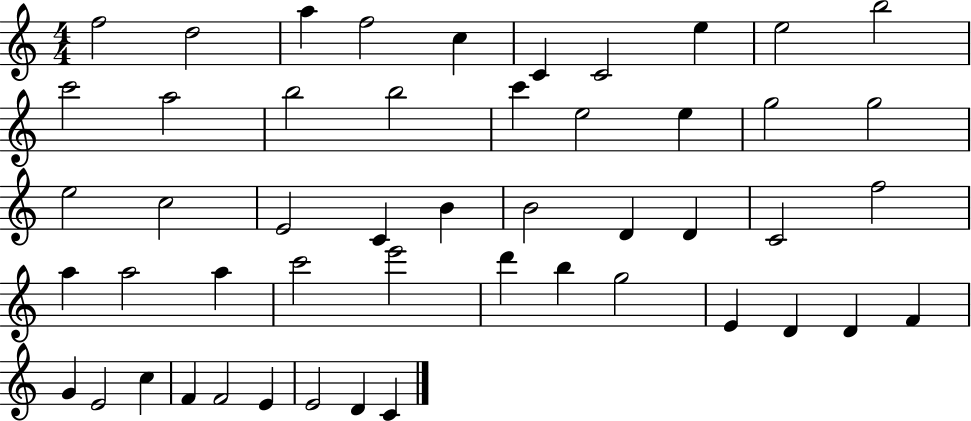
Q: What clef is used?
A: treble